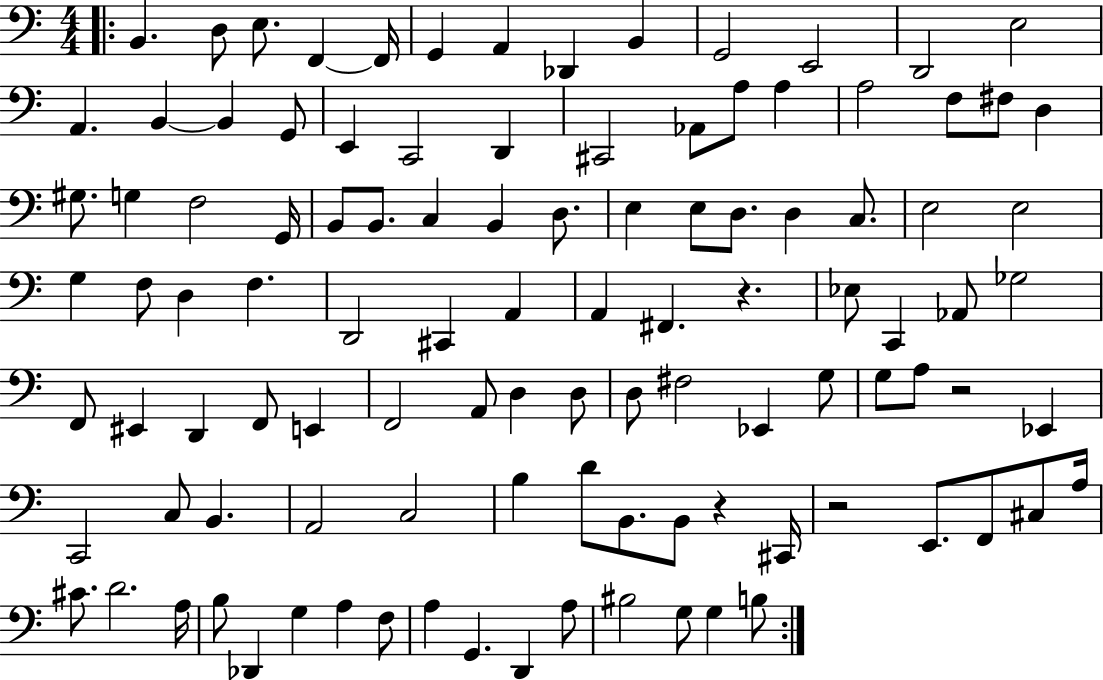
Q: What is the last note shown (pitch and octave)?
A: B3